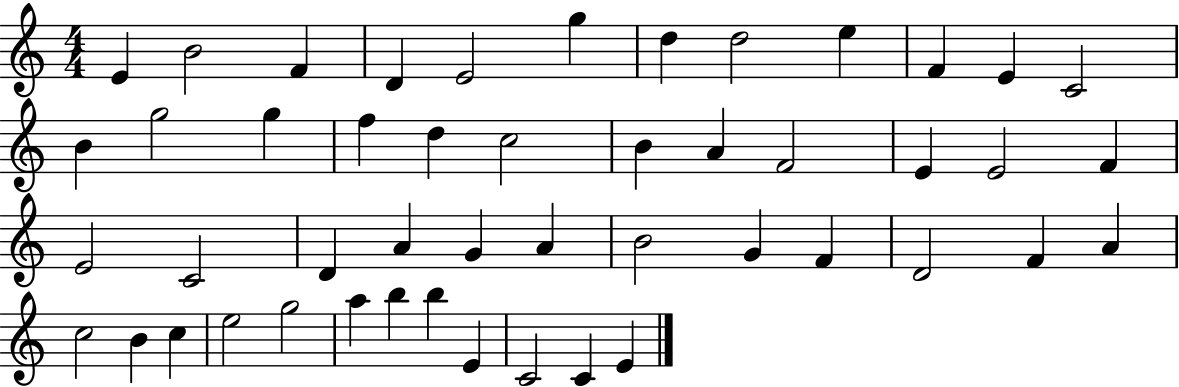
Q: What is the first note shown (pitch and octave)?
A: E4